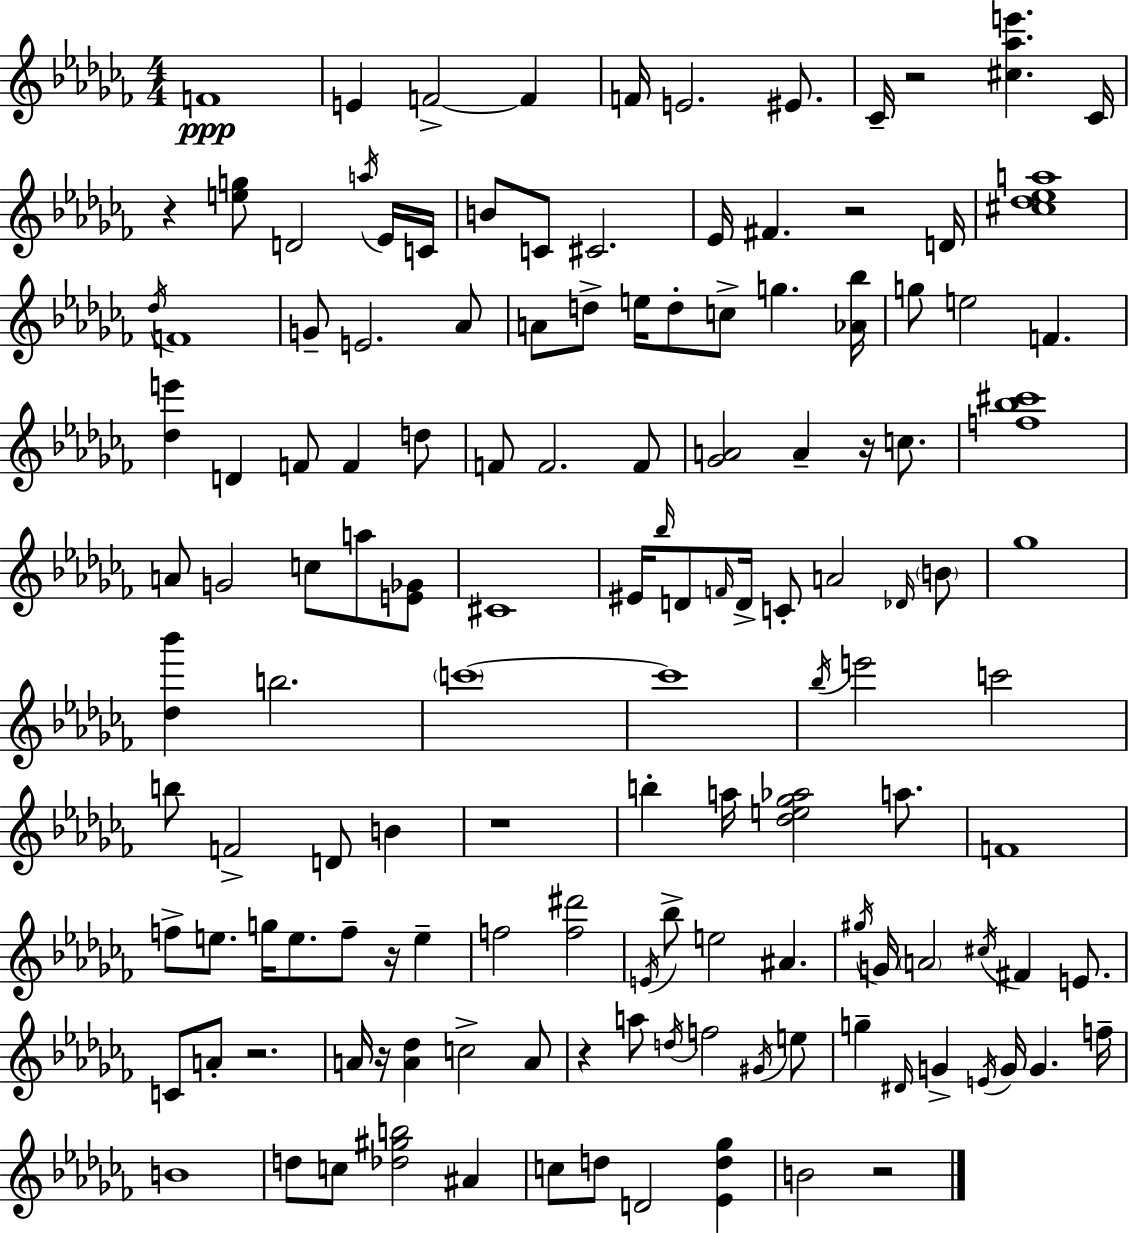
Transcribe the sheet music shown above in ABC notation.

X:1
T:
M:4/4
L:1/8
K:Abm
!ppp!=F8 | =E2 !accent!=F4- =F2 | =F/2 =E6 ^E3/2 | !tenuto!C/2 z4 [^ca=e']3 _C/2 |
z2 [=e=g] =D4 {/=a/2} _E/2 =C/2 | =B =C ^C6 | E/2 ^F3 z4 =D/2 | [^cde=a]8 |
{/d/2} =F8 | !tenuto!=G =E6 A | =A !accent!=d =e/2 .=d !accent!=c =g3 [_Ab]/2 | =g =e4 =F3 |
[d=e']2 =D2 =F =F2 =d | =F =F6 =F | [G=A]4 !tenuto!=A2 z/2 =c3/2 | [=fb^c']8 |
=A =G4 =c =a [=E_G] | ^C8 | ^E/2 {b/2} =D {=F/2} !accent!=D/2 .=C =A4 {_D/2} =B | g8 |
[db']2 =b6 | =c'8- | =c'8 | {/b/2} =e'4 =c'4 |
=b !accent!=F4 =D =B2 | z8 | .=b2 =a/2 [d=eg_a]4 =a3/2 | =F8 |
!accent!=f =e3/2 =g/2 =e3/2 !tenuto!=f z/2 !tenuto!=e2 | =f4 [=f^d']4 | {/=E/2} !accent!b =e4 ^A3 | {/^g/2} =G/2 =A4 {/^c/2} ^F2 =E3/2 |
=C .=A z6 | =A/2 z/2 [=Ad]2 !accent!=c4 =A | z2 =a {/=d/2} =f4 {/^G/2} =e | !tenuto!=g2 {^D/2} !accent!=G2 {/=E/2} =G/2 =G3 !tenuto!=f/2 |
=B8 | =d =c [_d^g=b]4 ^A2 | =c =d =D4 [E=dg]2 | =B4 z4 |]